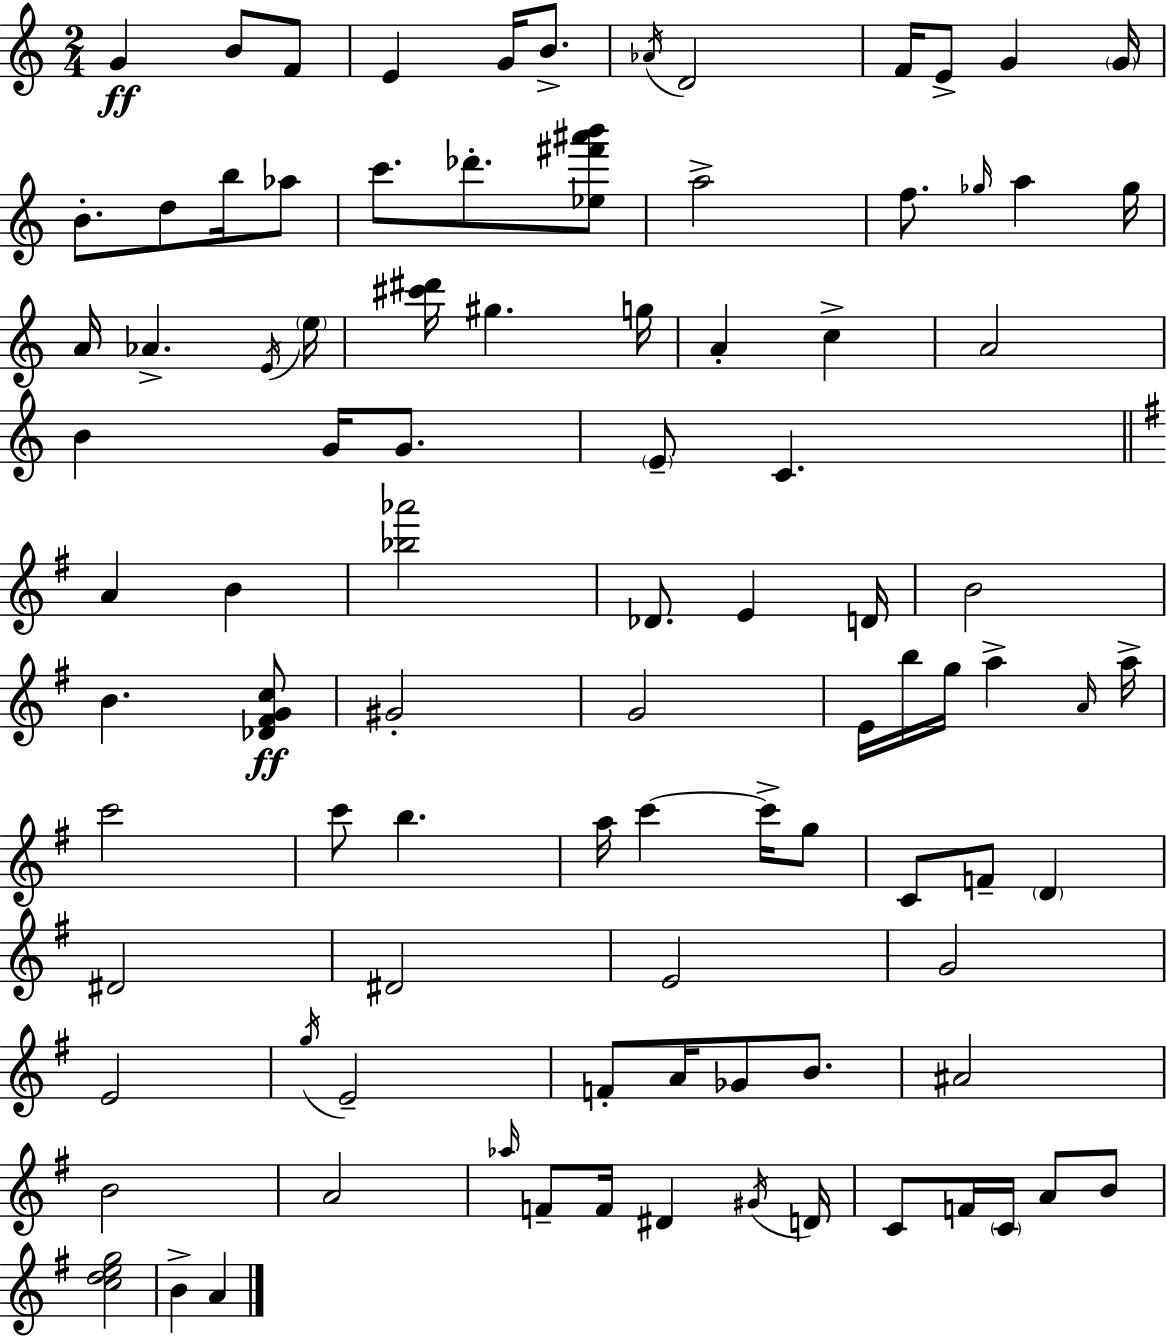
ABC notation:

X:1
T:
M:2/4
L:1/8
K:C
!ff!G2 B F | E2 G/2 !accent!B3/2 | {/_A/2} D4 | F/2 !accent!E G2 G/2 |
.B3/2 d b/2 _a | c'3/2 ._d'3/2 [_e^f'^a'b'] | !accent!a4 | f3/2 {_g/2} a2 _g/2 |
A/2 !accent!_A3 {/E/2} e/2 | [^c'^d']/2 ^g3 =g/2 | .A2 !accent!c2 | A4 |
B2 G/2 G3/2 | !tenuto!E C3 ||
K:G
A2 B2 | [_b_a']4 | _D3/2 E2 =D/2 | B4 |
B3 !ff![_DFGc] | .^G4 | G4 | E/2 b/2 g/2 !accent!a2 {A/2} !accent!a/2 |
c'4 | c' b3 | a/2 c'2- !accent!c'/2 g | C !tenuto!=F D2 |
^D4 | ^D4 | E4 | G4 |
E4 | {/g/2} !tenuto!E4 | .=F A/2 _G B3/2 | ^A4 |
B4 | A4 | {_a/2} !tenuto!=F =F/2 ^D2 {/^G/2} =D/2 | C =F/2 C/2 A B |
[cdeg]4 | !accent!B2 A2 |]